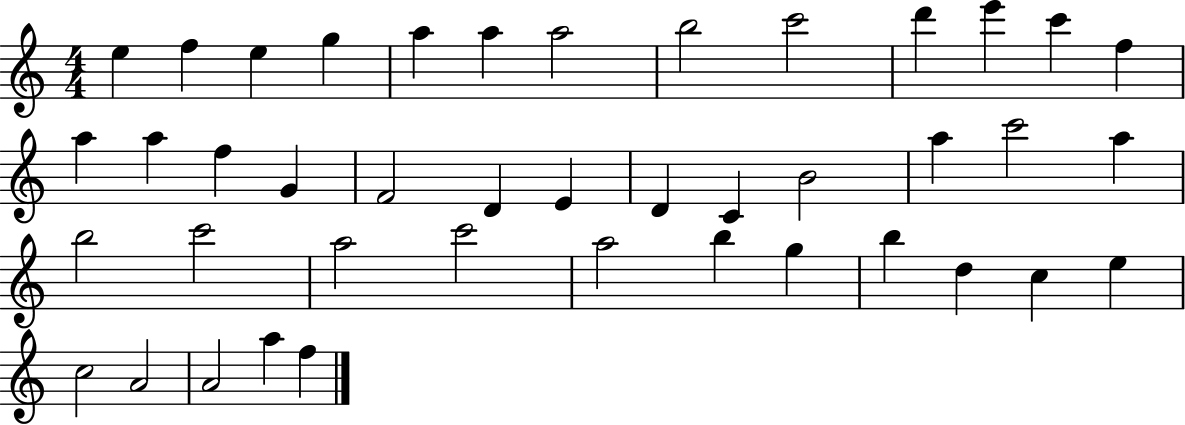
X:1
T:
M:4/4
L:1/8
K:C
e2 f2 e2 g2 | a2 a2 a4 | b4 c'4 | d'2 e'2 c'2 f2 |
a2 a2 f2 G2 | F4 D2 E2 | D2 C2 B4 | a2 c'4 a2 |
b4 c'4 | a4 c'4 | a4 b2 g2 | b2 d2 c2 e2 |
c4 A4 | A4 a2 f2 |]